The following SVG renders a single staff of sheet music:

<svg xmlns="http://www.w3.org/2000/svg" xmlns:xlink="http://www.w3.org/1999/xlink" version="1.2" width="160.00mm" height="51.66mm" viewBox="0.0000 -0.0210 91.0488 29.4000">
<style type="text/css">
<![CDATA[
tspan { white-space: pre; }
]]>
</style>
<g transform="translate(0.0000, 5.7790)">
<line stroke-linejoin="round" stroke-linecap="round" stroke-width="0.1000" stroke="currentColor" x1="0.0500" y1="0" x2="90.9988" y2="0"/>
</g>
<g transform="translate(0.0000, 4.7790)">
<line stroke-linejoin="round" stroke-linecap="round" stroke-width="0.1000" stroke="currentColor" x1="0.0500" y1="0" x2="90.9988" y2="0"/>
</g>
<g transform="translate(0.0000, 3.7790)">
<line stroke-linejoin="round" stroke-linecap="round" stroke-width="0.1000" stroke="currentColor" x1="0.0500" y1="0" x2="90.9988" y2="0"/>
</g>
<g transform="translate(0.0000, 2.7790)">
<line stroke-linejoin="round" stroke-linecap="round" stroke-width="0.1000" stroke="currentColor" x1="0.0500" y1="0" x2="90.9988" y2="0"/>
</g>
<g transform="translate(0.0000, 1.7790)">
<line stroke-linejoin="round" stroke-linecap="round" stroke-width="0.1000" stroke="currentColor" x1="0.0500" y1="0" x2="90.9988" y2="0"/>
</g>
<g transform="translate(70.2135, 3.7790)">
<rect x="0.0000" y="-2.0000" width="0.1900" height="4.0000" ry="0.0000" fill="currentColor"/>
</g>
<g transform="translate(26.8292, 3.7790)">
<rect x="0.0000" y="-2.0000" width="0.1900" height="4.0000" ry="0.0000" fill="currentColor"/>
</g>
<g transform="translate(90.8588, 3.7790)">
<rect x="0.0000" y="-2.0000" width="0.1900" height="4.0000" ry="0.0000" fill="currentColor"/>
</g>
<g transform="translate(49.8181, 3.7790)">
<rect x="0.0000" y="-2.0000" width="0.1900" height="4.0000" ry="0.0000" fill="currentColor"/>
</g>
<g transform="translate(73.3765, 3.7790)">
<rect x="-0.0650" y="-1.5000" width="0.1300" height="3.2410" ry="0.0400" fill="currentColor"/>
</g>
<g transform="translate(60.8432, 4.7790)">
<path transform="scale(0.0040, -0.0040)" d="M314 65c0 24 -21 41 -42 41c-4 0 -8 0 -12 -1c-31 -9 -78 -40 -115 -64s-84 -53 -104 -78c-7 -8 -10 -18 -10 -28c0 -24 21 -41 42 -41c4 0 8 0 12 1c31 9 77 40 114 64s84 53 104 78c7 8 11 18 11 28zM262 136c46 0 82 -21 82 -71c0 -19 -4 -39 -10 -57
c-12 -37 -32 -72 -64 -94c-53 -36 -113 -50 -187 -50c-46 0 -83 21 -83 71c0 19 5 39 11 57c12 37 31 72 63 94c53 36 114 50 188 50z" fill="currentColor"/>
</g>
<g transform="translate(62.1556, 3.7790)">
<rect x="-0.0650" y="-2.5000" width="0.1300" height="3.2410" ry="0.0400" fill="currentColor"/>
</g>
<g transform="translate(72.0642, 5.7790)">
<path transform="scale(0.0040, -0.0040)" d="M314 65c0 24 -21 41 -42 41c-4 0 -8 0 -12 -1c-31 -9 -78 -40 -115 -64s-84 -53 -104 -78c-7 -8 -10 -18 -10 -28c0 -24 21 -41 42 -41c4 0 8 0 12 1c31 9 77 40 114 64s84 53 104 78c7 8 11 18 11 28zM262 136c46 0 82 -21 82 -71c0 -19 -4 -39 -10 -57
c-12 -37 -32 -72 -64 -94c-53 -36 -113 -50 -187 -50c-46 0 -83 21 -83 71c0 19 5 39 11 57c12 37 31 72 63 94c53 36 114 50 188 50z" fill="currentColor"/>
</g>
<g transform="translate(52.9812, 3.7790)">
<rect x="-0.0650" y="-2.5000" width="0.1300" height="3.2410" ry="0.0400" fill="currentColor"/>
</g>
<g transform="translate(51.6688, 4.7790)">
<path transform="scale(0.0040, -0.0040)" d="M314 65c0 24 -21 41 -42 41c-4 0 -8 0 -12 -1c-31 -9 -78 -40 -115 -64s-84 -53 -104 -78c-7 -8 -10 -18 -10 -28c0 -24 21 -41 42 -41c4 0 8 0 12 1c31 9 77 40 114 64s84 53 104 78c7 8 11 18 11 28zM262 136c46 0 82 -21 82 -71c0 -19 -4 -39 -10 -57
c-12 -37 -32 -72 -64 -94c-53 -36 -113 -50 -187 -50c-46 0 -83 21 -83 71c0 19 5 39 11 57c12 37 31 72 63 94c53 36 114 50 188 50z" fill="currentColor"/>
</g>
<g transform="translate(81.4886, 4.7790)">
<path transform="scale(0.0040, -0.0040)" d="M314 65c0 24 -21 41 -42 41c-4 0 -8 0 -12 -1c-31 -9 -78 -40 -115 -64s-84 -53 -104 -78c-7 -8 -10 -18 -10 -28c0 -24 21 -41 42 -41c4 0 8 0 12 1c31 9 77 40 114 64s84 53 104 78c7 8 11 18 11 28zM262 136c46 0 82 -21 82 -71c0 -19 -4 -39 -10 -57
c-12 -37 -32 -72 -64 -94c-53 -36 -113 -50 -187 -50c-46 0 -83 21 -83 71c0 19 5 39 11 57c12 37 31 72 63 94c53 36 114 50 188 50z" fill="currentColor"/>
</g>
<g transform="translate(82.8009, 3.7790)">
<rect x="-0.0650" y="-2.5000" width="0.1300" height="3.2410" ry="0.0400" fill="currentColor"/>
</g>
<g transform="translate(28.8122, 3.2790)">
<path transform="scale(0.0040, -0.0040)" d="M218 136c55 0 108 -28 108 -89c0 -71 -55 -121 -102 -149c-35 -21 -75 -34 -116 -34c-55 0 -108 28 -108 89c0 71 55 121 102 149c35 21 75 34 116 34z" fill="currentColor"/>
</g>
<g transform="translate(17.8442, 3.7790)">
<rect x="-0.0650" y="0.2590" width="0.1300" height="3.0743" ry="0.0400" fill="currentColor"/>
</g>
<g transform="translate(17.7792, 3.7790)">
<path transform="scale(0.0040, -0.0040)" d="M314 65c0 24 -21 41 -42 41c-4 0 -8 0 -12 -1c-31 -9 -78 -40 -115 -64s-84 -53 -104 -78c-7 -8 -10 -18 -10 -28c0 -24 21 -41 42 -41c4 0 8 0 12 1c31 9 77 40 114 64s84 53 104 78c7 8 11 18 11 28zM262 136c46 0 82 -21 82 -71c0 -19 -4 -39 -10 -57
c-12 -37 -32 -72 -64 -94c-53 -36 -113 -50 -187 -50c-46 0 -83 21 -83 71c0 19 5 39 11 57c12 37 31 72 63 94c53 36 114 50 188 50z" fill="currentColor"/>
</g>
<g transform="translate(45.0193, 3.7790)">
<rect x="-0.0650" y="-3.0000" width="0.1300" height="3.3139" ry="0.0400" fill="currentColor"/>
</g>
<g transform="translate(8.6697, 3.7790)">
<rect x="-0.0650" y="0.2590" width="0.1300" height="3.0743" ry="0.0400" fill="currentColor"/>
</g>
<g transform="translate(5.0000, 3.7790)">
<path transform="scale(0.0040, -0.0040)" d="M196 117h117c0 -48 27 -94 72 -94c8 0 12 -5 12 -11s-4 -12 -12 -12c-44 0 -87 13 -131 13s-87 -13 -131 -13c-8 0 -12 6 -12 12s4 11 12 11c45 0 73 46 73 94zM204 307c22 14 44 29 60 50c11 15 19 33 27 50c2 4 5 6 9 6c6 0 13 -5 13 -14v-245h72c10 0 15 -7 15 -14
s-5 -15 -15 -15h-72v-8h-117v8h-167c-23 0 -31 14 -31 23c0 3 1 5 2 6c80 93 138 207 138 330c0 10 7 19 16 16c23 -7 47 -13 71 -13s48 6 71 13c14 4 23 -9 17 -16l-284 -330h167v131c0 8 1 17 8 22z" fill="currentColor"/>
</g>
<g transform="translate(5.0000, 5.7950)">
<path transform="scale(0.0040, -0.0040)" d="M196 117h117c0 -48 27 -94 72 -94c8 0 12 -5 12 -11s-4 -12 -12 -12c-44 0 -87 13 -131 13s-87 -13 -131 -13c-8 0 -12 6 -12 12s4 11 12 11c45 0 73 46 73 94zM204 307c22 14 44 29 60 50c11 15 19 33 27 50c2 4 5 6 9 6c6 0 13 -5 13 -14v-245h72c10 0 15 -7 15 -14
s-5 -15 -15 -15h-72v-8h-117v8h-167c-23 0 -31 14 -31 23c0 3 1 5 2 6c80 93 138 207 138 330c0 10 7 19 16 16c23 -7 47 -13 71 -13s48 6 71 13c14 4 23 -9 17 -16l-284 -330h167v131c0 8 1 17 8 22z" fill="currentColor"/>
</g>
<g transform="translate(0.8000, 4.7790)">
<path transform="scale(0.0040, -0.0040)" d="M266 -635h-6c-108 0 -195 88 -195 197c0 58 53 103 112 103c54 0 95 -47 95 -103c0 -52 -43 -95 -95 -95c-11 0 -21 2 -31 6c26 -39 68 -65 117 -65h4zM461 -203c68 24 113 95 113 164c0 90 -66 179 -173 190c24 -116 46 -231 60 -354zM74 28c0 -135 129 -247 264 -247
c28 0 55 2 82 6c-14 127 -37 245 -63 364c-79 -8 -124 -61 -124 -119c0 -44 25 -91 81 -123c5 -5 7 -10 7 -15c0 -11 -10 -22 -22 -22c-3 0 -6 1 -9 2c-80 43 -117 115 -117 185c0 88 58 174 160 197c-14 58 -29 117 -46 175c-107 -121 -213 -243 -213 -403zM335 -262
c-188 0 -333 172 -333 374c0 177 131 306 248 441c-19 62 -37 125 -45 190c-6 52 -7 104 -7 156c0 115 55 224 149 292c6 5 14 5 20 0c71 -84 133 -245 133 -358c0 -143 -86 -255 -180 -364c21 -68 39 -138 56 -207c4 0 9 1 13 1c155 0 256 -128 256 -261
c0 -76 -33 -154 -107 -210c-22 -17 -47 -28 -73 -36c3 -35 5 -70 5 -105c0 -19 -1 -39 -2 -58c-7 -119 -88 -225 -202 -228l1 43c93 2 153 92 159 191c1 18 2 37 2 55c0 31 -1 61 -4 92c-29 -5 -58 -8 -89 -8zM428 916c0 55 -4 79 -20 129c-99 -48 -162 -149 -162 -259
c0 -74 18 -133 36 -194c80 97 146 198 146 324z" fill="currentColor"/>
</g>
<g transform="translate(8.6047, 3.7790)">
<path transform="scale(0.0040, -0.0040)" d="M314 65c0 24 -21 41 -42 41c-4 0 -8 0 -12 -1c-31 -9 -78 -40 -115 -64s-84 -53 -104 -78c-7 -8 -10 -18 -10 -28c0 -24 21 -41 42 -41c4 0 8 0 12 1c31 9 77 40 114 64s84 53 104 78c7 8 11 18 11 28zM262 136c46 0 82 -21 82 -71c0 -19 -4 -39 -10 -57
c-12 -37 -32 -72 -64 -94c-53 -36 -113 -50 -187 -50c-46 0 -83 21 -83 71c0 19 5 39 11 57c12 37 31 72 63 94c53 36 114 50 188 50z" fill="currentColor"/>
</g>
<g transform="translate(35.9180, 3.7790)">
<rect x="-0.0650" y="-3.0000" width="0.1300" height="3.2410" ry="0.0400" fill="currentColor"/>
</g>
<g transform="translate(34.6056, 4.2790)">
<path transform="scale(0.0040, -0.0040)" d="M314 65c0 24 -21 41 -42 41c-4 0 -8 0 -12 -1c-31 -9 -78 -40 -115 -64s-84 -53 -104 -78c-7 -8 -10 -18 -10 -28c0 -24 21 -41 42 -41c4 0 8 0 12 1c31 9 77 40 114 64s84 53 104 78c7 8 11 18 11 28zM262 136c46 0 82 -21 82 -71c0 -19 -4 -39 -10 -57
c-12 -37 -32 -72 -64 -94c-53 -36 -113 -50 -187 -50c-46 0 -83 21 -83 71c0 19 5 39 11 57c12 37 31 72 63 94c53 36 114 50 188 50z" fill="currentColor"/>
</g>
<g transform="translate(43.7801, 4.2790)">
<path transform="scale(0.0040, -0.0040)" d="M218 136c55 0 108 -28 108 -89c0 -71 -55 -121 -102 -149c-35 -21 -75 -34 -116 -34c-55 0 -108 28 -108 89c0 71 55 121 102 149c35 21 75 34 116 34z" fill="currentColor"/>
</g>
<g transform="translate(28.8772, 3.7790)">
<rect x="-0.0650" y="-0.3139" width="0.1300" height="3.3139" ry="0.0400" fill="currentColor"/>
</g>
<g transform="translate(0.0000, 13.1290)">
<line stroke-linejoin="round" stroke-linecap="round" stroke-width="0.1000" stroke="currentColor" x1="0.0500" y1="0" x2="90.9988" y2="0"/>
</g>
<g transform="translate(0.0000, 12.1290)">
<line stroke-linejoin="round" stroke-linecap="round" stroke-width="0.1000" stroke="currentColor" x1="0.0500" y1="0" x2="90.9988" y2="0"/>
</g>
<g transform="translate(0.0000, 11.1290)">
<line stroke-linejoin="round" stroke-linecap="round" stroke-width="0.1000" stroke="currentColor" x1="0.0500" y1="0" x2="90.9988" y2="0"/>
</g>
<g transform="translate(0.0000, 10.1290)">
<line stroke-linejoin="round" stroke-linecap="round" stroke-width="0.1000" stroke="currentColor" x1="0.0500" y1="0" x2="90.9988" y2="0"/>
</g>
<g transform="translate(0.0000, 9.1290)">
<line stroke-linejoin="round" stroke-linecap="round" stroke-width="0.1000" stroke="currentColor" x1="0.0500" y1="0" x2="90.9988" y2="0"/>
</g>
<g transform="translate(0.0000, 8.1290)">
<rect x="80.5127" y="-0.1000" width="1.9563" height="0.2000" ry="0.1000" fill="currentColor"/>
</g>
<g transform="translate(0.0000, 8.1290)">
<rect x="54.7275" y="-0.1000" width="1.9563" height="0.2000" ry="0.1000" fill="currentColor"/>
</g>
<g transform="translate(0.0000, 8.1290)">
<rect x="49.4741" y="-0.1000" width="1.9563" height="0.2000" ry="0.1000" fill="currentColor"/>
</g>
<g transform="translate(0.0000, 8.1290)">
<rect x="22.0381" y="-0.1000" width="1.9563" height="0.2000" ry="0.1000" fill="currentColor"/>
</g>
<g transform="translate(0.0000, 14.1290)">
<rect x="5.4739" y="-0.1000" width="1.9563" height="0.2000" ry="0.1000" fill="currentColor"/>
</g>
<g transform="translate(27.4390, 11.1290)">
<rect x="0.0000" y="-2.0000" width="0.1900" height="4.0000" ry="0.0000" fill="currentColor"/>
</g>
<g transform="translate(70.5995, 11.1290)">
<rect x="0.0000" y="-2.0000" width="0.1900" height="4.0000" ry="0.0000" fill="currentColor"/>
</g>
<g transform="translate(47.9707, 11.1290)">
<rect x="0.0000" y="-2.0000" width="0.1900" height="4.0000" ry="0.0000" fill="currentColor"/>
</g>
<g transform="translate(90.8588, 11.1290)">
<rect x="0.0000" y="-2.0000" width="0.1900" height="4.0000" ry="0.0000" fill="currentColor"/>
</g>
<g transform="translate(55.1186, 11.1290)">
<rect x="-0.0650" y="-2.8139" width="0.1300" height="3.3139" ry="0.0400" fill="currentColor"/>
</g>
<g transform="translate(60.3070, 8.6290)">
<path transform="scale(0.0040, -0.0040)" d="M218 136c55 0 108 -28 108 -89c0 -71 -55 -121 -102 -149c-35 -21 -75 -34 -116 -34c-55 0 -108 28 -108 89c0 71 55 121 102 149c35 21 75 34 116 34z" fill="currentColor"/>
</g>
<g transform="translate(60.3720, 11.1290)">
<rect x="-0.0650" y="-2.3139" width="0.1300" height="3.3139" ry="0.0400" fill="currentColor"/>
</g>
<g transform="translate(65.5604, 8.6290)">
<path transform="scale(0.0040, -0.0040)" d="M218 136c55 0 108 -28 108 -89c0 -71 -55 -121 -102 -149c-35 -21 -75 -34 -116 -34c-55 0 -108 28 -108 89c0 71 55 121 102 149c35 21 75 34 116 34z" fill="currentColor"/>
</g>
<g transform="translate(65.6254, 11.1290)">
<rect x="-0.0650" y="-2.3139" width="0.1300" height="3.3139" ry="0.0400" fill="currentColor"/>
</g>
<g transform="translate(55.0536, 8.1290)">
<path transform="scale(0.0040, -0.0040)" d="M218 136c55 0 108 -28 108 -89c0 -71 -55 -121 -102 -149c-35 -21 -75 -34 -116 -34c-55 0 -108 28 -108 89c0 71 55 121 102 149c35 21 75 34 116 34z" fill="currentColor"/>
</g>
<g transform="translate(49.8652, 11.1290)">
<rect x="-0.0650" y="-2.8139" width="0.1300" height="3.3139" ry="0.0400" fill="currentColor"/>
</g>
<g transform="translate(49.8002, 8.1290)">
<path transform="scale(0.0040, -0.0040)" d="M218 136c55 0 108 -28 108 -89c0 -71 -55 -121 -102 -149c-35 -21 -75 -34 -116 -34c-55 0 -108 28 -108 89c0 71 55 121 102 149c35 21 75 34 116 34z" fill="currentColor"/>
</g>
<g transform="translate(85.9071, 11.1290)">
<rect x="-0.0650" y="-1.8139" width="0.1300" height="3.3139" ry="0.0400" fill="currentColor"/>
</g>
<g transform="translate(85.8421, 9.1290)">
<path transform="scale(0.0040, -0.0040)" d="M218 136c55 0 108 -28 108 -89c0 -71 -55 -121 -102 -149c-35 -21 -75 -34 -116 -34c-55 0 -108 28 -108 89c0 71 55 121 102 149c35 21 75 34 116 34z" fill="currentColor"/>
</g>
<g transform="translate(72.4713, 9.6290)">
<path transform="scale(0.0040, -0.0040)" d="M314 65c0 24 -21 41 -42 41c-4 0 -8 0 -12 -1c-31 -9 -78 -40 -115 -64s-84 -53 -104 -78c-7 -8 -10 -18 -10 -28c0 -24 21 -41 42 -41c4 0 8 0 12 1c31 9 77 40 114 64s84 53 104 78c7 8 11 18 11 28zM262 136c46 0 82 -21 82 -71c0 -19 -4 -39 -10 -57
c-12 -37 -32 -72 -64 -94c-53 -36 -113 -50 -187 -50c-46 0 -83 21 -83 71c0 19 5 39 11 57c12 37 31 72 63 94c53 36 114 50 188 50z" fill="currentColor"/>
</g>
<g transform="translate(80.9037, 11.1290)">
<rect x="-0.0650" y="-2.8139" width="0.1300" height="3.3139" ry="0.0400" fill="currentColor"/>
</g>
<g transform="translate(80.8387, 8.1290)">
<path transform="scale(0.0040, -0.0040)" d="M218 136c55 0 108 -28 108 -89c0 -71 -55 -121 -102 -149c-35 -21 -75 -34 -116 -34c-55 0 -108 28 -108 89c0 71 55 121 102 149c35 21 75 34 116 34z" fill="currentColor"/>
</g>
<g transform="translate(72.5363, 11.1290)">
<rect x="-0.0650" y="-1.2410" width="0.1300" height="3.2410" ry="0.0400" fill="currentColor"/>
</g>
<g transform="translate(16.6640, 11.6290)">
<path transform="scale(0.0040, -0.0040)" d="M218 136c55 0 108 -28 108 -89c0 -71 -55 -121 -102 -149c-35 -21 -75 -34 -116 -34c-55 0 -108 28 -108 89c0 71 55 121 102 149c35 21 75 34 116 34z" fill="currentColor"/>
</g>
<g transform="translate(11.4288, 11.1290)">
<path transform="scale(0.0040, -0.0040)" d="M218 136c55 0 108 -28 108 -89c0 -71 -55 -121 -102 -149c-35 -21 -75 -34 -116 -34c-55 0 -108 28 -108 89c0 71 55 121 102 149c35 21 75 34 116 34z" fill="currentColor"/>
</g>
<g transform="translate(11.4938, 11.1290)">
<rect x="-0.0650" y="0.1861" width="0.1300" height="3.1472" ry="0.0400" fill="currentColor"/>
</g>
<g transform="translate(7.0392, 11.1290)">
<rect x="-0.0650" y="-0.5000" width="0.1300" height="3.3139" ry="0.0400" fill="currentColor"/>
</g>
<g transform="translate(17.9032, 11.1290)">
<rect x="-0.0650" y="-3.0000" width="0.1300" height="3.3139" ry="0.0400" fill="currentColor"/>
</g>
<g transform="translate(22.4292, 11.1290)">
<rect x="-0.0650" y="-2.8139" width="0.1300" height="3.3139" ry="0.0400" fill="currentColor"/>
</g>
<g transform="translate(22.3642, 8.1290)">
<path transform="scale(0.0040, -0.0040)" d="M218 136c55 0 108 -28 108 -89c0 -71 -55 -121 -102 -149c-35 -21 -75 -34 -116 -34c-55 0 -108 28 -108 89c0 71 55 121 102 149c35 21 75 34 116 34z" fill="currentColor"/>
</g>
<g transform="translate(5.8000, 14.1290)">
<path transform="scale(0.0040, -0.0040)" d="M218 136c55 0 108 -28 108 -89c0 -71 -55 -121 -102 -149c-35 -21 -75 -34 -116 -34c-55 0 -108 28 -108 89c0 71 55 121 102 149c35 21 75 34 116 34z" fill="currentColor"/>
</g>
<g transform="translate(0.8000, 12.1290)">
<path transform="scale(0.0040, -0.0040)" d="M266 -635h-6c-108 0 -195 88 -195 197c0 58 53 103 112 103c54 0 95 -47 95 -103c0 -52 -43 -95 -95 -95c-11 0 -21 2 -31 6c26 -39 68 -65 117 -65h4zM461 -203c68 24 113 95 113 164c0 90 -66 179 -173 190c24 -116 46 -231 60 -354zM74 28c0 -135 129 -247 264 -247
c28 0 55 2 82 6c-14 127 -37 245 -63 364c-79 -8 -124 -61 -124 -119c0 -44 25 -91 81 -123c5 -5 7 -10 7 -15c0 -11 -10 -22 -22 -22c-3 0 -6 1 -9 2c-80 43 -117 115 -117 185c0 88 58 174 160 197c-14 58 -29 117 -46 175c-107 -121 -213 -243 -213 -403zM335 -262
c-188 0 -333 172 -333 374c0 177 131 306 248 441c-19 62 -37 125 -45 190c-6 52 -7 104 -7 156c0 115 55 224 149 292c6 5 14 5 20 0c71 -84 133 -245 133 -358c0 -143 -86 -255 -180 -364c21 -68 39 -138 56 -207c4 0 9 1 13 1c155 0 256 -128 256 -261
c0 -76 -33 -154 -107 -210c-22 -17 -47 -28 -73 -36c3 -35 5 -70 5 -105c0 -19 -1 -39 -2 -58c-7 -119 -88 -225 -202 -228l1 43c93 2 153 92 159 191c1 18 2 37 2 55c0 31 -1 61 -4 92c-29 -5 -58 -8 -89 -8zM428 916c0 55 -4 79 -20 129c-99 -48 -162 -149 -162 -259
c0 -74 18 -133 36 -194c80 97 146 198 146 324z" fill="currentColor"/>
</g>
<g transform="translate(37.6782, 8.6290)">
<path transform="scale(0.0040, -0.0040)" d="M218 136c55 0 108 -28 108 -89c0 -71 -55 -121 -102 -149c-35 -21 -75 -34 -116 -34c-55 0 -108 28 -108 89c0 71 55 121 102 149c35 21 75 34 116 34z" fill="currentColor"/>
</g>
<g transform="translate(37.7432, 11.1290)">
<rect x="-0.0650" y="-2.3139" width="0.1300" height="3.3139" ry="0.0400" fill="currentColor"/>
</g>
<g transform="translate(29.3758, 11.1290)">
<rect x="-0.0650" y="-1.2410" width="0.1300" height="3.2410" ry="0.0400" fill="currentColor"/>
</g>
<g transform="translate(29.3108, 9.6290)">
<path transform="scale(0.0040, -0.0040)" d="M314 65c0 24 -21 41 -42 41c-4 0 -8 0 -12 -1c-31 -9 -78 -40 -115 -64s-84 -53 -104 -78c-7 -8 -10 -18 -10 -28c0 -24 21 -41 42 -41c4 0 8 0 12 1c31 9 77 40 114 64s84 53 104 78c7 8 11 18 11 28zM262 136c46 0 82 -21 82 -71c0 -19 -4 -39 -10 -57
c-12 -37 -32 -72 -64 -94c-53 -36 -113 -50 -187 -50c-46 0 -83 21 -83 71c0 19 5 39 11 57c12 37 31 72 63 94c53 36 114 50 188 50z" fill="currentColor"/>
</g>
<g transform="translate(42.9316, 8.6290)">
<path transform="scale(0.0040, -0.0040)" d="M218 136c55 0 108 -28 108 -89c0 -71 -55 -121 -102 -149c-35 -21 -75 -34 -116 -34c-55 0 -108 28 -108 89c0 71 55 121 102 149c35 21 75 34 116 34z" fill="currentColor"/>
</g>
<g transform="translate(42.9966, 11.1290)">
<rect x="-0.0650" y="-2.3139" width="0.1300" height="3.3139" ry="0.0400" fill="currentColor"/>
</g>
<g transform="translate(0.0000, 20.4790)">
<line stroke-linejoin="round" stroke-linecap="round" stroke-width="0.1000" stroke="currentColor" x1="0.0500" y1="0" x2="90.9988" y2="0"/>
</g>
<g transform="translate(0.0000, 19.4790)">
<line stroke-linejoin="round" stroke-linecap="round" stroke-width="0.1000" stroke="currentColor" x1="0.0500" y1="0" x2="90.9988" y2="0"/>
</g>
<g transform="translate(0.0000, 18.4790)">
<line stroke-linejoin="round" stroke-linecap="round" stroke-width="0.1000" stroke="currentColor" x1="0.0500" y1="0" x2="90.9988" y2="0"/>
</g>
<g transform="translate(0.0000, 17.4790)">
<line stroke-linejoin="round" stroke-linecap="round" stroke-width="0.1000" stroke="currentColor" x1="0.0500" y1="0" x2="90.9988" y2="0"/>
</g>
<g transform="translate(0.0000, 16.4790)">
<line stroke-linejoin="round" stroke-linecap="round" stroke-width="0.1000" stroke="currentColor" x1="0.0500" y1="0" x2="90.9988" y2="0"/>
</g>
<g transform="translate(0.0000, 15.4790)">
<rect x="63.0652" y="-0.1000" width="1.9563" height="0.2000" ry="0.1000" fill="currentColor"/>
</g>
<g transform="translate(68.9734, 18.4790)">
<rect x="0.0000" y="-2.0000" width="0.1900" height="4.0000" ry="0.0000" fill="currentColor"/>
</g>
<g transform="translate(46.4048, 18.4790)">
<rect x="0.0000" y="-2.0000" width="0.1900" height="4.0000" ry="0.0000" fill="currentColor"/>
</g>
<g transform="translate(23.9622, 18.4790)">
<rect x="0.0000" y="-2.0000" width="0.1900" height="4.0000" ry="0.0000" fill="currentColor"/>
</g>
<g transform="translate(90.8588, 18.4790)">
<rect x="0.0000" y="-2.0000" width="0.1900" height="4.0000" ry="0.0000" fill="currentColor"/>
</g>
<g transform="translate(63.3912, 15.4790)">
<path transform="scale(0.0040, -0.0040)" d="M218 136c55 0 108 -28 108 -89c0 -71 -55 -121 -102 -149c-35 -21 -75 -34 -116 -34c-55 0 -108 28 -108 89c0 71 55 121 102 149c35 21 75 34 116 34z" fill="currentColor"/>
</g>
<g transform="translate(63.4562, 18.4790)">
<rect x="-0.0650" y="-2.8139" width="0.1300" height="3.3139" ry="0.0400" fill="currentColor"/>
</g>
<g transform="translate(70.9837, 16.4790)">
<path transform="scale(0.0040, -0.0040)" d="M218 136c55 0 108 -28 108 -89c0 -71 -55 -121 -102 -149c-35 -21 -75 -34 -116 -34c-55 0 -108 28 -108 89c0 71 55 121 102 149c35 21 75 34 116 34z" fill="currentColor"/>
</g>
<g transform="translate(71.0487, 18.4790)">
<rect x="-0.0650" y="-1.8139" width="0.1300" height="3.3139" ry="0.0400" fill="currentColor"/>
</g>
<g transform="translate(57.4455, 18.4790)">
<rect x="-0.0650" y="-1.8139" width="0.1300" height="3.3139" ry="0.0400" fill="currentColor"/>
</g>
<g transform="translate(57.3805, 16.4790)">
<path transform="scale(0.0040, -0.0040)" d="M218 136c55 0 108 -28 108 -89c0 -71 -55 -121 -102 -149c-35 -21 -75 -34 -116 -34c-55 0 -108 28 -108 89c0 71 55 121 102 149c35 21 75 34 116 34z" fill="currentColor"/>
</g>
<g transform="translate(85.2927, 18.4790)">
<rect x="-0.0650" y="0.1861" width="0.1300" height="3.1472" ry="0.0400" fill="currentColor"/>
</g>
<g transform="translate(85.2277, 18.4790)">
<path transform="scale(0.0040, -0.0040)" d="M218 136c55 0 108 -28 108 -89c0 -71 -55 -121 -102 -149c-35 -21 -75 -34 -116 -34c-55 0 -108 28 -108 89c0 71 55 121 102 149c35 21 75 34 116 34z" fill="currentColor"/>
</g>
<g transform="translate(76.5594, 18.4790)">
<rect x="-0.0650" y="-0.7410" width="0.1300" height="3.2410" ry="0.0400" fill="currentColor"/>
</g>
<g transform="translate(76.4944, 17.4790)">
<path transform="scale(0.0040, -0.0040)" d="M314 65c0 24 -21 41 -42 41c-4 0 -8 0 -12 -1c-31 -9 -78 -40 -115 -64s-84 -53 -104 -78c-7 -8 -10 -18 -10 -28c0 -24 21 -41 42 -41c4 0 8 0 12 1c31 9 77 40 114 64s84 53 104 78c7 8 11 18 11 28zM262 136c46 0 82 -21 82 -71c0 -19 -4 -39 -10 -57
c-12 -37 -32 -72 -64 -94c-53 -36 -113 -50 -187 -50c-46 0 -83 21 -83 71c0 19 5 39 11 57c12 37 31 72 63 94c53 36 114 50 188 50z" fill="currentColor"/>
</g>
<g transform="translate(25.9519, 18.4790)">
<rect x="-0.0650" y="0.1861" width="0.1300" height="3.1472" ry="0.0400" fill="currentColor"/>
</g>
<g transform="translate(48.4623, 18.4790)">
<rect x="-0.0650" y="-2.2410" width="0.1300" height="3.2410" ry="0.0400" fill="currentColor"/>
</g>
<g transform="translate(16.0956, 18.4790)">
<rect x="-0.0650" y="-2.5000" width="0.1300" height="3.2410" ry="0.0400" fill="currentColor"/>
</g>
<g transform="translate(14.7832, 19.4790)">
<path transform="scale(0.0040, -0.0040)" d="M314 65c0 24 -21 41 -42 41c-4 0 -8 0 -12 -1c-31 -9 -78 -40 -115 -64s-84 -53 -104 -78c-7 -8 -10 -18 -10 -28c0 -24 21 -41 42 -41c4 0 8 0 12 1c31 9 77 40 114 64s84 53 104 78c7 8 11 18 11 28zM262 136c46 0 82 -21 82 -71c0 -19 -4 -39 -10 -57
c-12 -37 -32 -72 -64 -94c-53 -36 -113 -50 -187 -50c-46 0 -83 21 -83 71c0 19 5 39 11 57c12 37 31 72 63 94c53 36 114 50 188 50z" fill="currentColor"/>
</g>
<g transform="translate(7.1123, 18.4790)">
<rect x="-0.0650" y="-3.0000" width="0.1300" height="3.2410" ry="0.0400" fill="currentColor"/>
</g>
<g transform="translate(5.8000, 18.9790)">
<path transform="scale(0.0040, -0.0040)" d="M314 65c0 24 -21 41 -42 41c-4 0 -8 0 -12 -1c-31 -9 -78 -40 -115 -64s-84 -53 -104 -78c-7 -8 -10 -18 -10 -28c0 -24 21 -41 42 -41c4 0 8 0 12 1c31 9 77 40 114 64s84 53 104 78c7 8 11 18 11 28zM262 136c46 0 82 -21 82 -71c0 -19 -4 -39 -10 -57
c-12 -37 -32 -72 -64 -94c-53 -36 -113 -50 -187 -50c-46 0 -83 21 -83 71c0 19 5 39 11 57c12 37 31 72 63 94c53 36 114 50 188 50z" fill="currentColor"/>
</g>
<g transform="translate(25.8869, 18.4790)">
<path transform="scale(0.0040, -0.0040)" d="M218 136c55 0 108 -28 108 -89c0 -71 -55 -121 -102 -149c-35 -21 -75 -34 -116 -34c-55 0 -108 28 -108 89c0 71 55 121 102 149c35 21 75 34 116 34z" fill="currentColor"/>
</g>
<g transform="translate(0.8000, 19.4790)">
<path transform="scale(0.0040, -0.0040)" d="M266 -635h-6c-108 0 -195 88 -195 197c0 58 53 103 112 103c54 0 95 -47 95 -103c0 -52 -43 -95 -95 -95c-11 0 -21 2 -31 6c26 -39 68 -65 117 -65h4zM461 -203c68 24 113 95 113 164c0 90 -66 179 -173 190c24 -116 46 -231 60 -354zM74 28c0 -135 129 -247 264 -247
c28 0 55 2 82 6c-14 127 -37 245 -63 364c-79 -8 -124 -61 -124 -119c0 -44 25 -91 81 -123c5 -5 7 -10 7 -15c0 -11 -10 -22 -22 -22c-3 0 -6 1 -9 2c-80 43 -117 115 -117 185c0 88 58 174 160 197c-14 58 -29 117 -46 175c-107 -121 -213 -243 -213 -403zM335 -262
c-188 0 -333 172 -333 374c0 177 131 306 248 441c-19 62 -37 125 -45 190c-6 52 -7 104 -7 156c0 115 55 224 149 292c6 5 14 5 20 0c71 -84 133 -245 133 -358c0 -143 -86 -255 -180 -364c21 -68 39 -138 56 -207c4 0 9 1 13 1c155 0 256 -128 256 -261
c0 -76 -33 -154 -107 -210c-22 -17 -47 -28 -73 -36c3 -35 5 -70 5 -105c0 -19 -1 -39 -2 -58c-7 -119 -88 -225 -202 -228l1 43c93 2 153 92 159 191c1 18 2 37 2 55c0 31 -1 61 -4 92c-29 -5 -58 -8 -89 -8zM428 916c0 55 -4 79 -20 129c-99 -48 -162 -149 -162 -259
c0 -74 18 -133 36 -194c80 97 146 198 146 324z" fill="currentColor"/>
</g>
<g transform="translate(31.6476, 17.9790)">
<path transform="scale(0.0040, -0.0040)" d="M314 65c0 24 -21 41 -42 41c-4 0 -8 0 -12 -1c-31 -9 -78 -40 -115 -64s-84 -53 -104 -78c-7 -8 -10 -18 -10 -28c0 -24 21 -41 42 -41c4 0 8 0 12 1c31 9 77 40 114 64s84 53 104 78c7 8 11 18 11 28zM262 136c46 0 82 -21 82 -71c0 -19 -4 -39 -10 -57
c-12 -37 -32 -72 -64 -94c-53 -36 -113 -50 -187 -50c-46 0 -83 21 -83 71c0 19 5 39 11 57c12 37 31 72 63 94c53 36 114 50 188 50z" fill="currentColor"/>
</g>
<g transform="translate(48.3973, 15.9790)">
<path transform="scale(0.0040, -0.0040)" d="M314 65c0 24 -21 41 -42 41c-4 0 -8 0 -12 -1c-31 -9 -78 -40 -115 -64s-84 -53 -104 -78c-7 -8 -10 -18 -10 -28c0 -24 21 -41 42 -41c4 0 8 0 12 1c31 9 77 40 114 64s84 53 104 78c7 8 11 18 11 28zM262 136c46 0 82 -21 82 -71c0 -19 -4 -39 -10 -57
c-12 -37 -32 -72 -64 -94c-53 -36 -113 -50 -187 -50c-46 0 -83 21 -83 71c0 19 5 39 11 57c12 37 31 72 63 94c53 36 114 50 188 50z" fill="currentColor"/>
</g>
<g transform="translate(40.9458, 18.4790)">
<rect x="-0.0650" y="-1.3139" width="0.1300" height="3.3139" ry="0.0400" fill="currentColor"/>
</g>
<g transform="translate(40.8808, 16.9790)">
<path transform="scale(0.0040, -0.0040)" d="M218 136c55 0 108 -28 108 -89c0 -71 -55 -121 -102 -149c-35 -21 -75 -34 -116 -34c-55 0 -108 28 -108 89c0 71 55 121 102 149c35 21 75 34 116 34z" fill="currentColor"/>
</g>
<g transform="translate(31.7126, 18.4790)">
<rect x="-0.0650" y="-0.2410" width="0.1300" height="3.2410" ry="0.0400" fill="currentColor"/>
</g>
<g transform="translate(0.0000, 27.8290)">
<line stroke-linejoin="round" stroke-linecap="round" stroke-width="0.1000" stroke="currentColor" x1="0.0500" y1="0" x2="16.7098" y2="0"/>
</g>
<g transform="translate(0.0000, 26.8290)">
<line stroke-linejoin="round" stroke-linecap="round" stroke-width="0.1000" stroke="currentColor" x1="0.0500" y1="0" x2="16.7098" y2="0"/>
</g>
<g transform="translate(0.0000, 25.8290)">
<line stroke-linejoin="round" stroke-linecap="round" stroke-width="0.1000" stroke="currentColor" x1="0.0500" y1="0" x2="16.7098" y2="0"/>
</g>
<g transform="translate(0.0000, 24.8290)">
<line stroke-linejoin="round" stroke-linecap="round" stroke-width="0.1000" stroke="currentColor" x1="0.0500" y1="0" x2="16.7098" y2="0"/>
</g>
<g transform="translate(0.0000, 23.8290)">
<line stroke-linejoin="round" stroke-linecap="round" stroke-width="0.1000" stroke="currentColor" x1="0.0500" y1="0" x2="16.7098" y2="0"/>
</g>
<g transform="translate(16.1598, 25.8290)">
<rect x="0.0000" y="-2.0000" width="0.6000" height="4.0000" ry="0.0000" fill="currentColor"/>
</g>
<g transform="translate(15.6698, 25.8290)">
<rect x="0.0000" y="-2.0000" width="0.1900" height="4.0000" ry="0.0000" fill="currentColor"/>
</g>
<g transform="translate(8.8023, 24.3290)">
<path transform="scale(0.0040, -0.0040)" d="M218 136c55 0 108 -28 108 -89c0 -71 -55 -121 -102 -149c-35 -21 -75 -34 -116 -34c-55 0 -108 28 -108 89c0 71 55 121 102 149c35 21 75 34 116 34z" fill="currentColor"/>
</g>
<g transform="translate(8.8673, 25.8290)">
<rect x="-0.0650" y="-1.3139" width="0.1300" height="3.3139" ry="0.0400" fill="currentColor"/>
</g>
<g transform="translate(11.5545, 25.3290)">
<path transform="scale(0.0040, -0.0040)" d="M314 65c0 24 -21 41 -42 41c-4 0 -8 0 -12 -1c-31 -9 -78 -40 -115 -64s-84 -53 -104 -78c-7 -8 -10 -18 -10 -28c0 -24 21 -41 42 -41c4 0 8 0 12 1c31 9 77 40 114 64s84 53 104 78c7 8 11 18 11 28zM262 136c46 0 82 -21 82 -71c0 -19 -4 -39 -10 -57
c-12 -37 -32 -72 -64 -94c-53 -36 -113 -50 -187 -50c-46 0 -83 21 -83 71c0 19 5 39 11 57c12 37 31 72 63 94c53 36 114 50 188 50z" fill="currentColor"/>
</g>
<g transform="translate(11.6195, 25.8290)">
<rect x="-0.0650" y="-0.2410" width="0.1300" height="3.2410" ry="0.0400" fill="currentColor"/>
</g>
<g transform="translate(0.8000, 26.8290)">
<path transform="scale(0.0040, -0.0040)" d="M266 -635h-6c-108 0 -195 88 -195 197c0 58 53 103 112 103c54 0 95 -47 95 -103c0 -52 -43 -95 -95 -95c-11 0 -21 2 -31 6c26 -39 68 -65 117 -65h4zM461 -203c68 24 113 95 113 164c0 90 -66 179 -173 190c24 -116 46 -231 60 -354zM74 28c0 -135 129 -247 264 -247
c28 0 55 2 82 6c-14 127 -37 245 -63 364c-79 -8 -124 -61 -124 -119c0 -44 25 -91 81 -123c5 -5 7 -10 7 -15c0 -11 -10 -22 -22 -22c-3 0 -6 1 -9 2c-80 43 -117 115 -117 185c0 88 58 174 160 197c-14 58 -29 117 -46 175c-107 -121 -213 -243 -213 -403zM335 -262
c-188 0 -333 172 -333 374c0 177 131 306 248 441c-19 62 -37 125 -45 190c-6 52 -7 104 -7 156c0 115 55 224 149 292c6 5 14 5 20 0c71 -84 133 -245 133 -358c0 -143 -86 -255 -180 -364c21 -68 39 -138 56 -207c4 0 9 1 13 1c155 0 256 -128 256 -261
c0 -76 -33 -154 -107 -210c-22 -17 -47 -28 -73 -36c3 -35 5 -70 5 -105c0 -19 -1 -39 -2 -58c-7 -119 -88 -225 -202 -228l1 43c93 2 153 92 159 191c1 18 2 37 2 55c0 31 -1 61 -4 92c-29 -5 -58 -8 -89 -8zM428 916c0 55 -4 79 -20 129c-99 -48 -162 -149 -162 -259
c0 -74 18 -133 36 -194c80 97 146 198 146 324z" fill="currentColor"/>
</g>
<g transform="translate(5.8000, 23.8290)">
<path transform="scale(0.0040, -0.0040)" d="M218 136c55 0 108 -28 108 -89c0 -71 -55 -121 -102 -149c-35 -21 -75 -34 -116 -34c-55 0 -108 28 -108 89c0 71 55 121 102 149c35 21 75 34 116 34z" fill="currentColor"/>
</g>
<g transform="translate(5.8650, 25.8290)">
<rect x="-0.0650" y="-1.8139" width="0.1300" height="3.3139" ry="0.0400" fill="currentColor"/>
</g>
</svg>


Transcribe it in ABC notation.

X:1
T:
M:4/4
L:1/8
K:C
B4 B4 | c2 A4 A2 | G4 G4 | E4 G4 |
C2 B2 A2 a2 | e4 g2 g2 | a2 a2 g2 g2 | e4 a2 f2 |
A4 G4 | B2 c4 e2 | g4 f2 a2 | f2 d4 B2 |
f2 e2 c4 |]